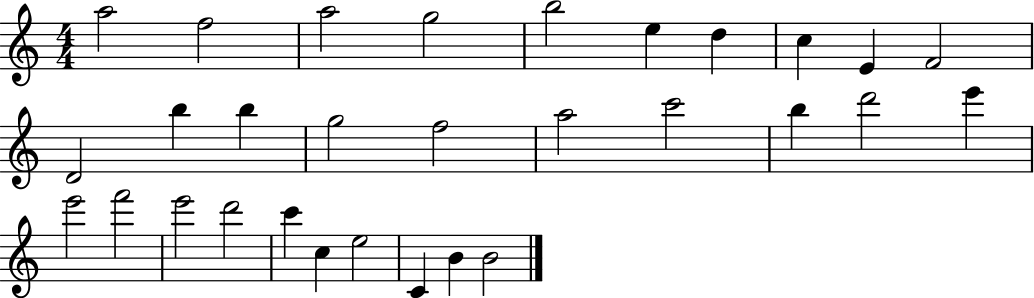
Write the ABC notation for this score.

X:1
T:
M:4/4
L:1/8
K:C
a4 f4 | a4 g4 | b4 e2 d2 | c2 E2 F4 |
D4 b2 b2 | g4 f4 | a4 c'4 | b2 d'4 e'2 |
e'4 f'4 | e'4 d'4 | c'2 c2 e4 | C2 B2 B4 |]